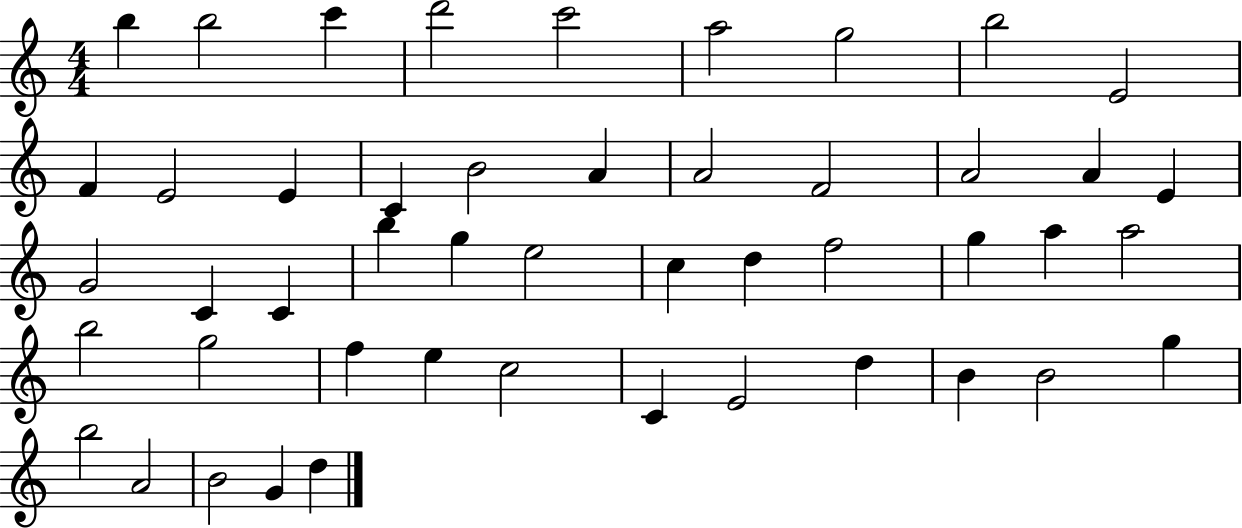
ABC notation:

X:1
T:
M:4/4
L:1/8
K:C
b2 b4 c'2 | d'4 c'4 | a4 g4 | b4 E4 |
F2 E4 E2 | C2 B4 A2 | A4 F4 | A4 A2 E2 |
G4 C2 C2 | b2 g2 e4 | c2 d2 f4 | g2 a2 a4 |
b4 g4 | f2 e2 c4 | C2 E4 d2 | B2 B4 g2 |
b4 A4 | B4 G2 d2 |]